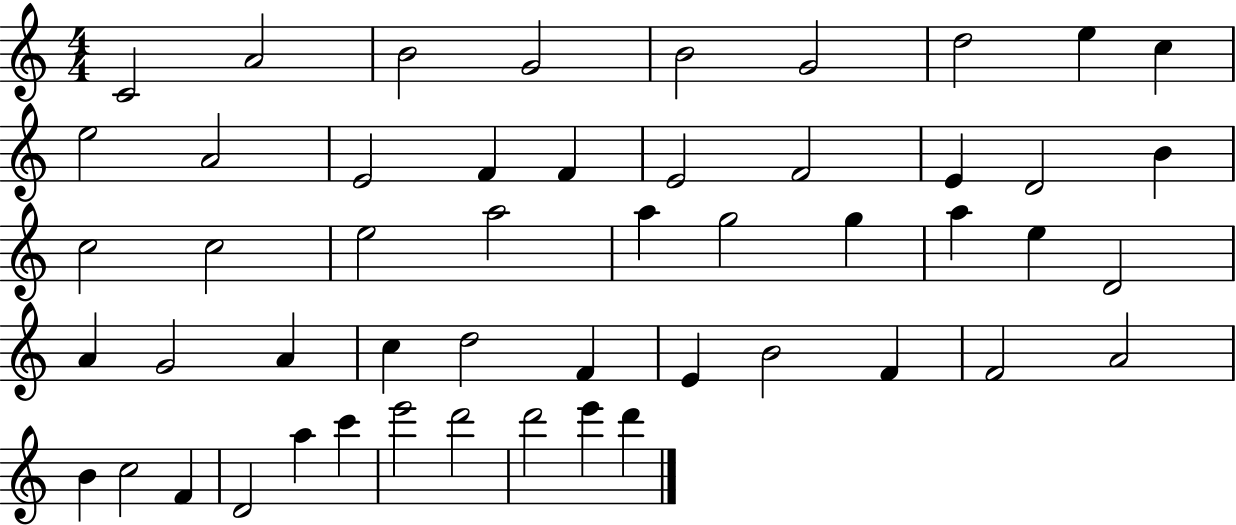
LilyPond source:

{
  \clef treble
  \numericTimeSignature
  \time 4/4
  \key c \major
  c'2 a'2 | b'2 g'2 | b'2 g'2 | d''2 e''4 c''4 | \break e''2 a'2 | e'2 f'4 f'4 | e'2 f'2 | e'4 d'2 b'4 | \break c''2 c''2 | e''2 a''2 | a''4 g''2 g''4 | a''4 e''4 d'2 | \break a'4 g'2 a'4 | c''4 d''2 f'4 | e'4 b'2 f'4 | f'2 a'2 | \break b'4 c''2 f'4 | d'2 a''4 c'''4 | e'''2 d'''2 | d'''2 e'''4 d'''4 | \break \bar "|."
}